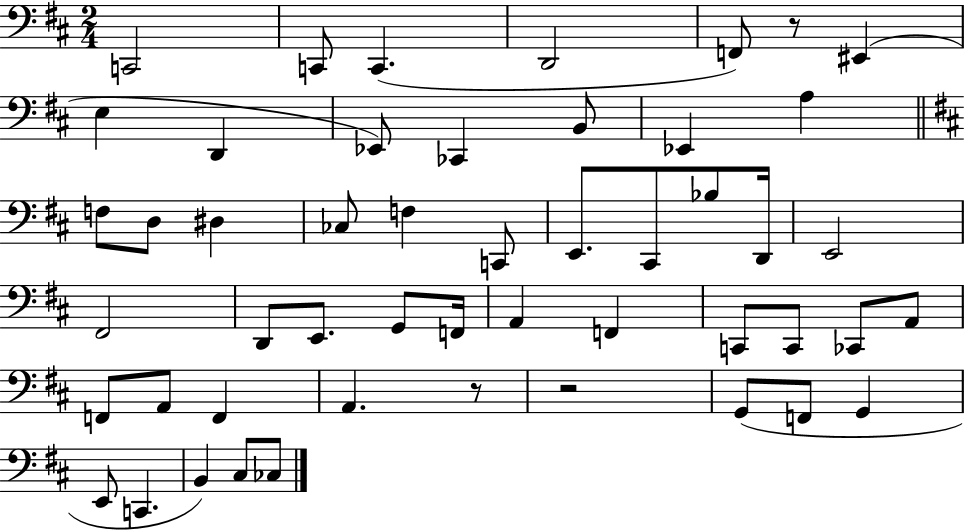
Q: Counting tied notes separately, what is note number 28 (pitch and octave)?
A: G2